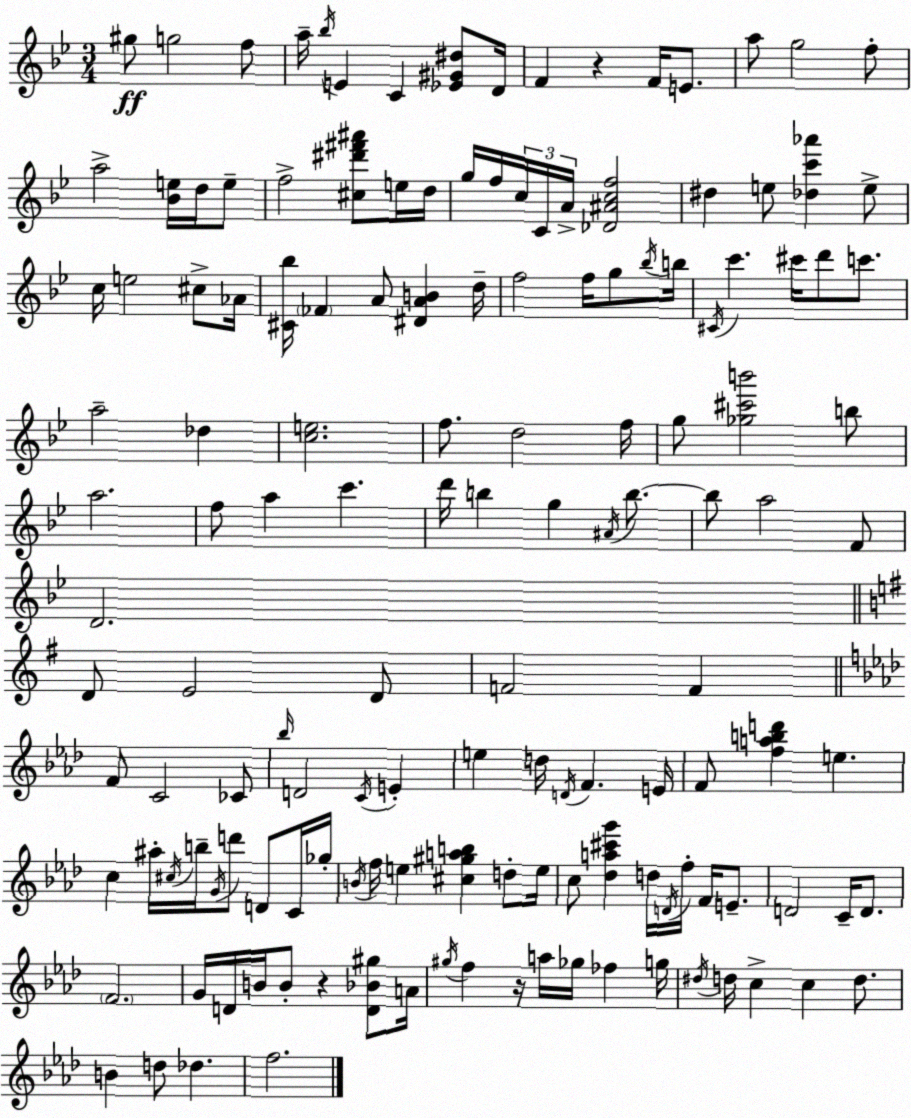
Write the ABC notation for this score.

X:1
T:
M:3/4
L:1/8
K:Gm
!ff!^g =g4 f | !tenuto!a/2 {/b/2} =E2 C2 [_E^G^d] =D/2 | F2 z2 F/2 =E3/2 | a g4 .f |
!accent!a4 [B=e]/2 d/2 !tenuto!=e | !accent!f4 [^c^d'^f'^a'] =e/2 =d/2 | g/2 f/2 (3c/2 C/2 !accent!A/2 [_D^Acf]4 | ^d2 =e [_dc'_a']2 !accent!=e |
c/2 =e4 !accent!^c _A/2 | [^Cb]/2 _F2 A [^DA=B]2 !tenuto!=d/2 | f4 f/2 g {/b/2} =b/2 | {/^C/2} =c'3 ^c'/2 d' =c'3/2 |
!tenuto!a4 _d2 | [c=e]6 | f3/2 d4 f/2 | g [_g^c'=b']4 =b |
a6 | f a2 c'3 | d'/2 =b2 g2 {/^A/2} =b3/2- | =b a4 F |
D6 ||
K:G
D E4 D | =F4 =F2 ||
K:Ab
F C4 _C | {b/2} =D4 {/C/2} .=E2 | =e2 =d/2 {/=D/2} F3 =E/2 | F [f=a=b=d']2 =e3 |
c2 .^a/2 {/^c/2} !tenuto!=b/2 {/G/2} =d' =D =C/2 ._g/2 | {/=B/2} f/2 =e2 [^c^g=a=b]2 .=d =e/2 | c [d=a^c'g']2 =d/2 {/=D/2} .f/2 F/2 !tenuto!=E3/2 | =D4 !tenuto!C/2 =D3/2 |
F6 | G/2 =D/2 =B/2 .=B z2 [=D_B^g] =A/2 | {/^g/2} f2 z/2 =a/2 _g/2 _f2 =g/2 | {/^d/2} =d/2 !accent!c2 c2 =d3/2 |
=B2 =d _d3 | f6 |]